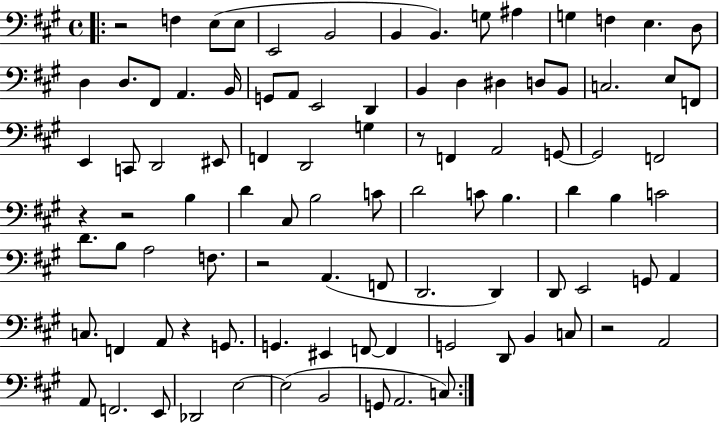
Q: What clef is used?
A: bass